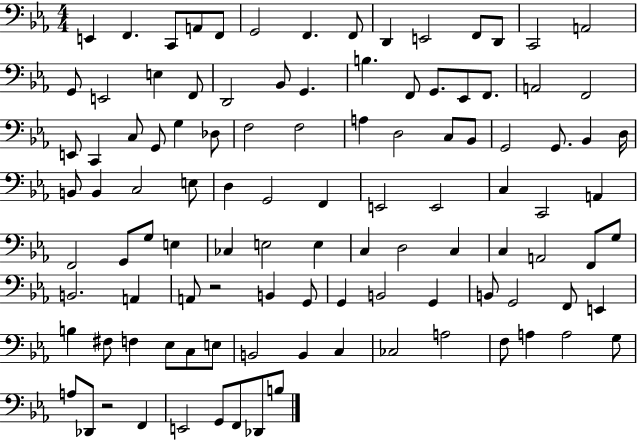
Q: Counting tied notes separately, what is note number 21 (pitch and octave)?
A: G2